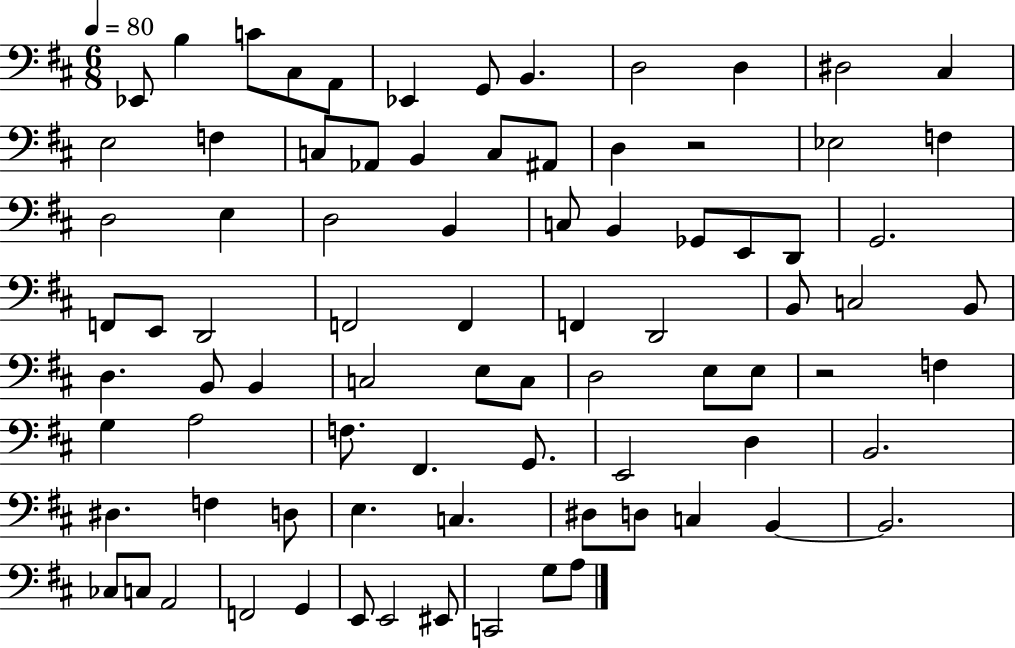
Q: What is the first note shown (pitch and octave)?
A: Eb2